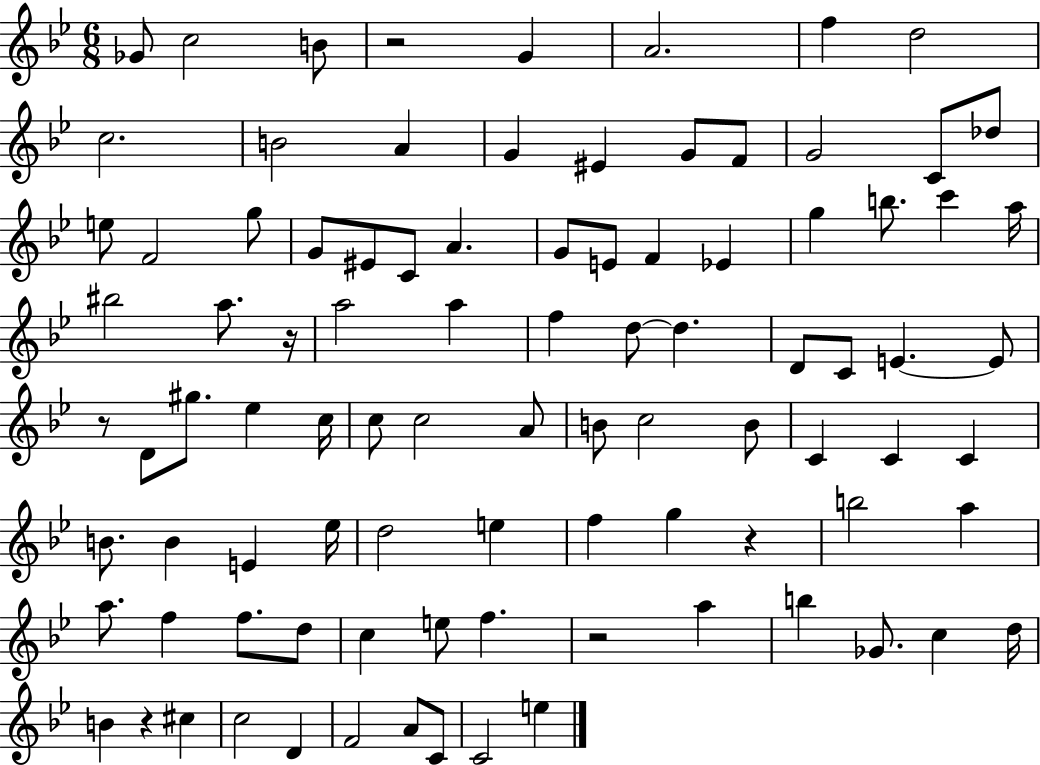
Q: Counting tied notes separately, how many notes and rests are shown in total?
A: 93